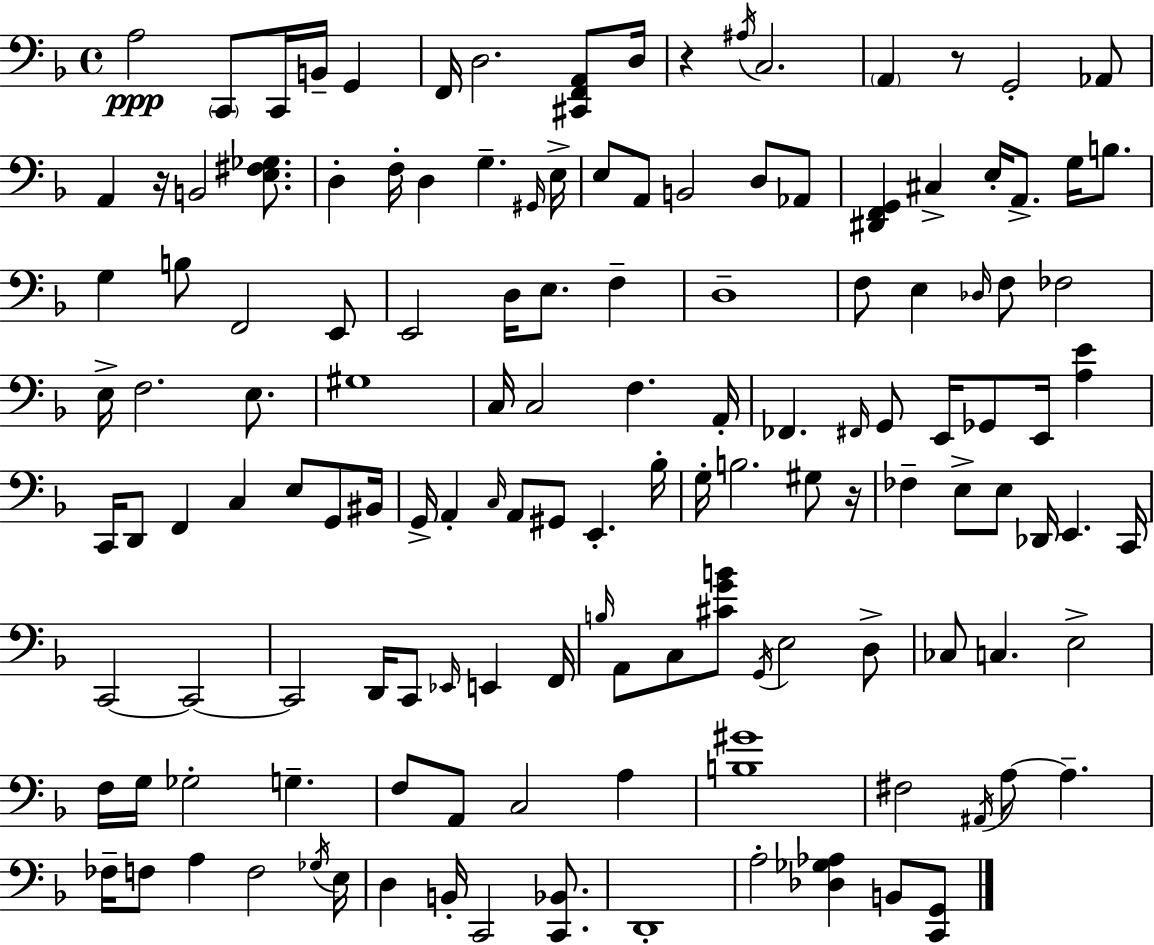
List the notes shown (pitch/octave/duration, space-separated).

A3/h C2/e C2/s B2/s G2/q F2/s D3/h. [C#2,F2,A2]/e D3/s R/q {A#3/s} C3/h. A2/q R/e G2/h Ab2/e A2/q R/s B2/h [E3,F#3,Gb3]/e. D3/q F3/s D3/q G3/q. {G#2/s} E3/s E3/e A2/e B2/h D3/e Ab2/e [D#2,F2,G2]/q C#3/q E3/s A2/e. G3/s B3/e. G3/q B3/e F2/h E2/e E2/h D3/s E3/e. F3/q D3/w F3/e E3/q {Db3/s} F3/e Fb3/h E3/s F3/h. E3/e. G#3/w C3/s C3/h F3/q. A2/s Fb2/q. {F#2/s} G2/e E2/s Gb2/e E2/s [A3,E4]/q C2/s D2/e F2/q C3/q E3/e G2/e B#2/s G2/s A2/q {C3/s} A2/e G#2/e E2/q. Bb3/s G3/s B3/h. G#3/e R/s Fb3/q E3/e E3/e Db2/s E2/q. C2/s C2/h C2/h C2/h D2/s C2/e {Eb2/s} E2/q F2/s {B3/s} A2/e C3/e [C#4,G4,B4]/e {G2/s} E3/h D3/e Cb3/e C3/q. E3/h F3/s G3/s Gb3/h G3/q. F3/e A2/e C3/h A3/q [B3,G#4]/w F#3/h {A#2/s} A3/e A3/q. Fb3/s F3/e A3/q F3/h {Gb3/s} E3/s D3/q B2/s C2/h [C2,Bb2]/e. D2/w A3/h [Db3,Gb3,Ab3]/q B2/e [C2,G2]/e